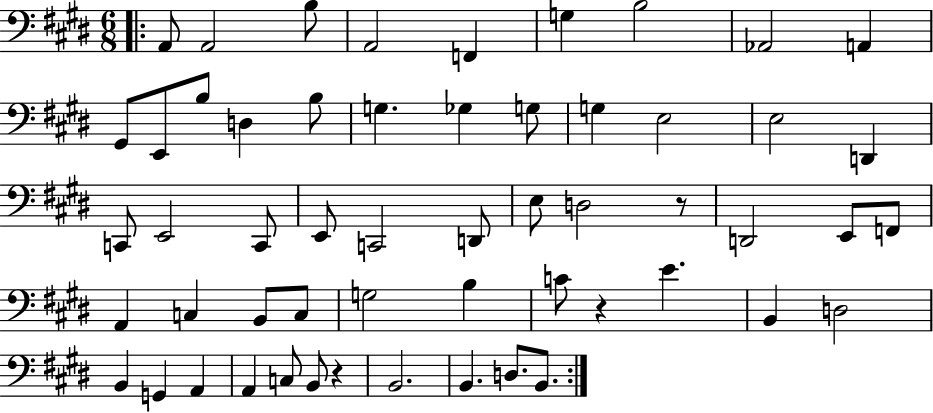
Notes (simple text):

A2/e A2/h B3/e A2/h F2/q G3/q B3/h Ab2/h A2/q G#2/e E2/e B3/e D3/q B3/e G3/q. Gb3/q G3/e G3/q E3/h E3/h D2/q C2/e E2/h C2/e E2/e C2/h D2/e E3/e D3/h R/e D2/h E2/e F2/e A2/q C3/q B2/e C3/e G3/h B3/q C4/e R/q E4/q. B2/q D3/h B2/q G2/q A2/q A2/q C3/e B2/e R/q B2/h. B2/q. D3/e. B2/e.